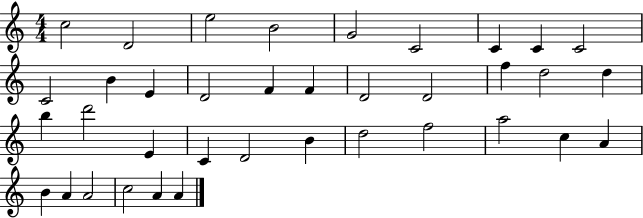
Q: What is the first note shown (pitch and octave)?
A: C5